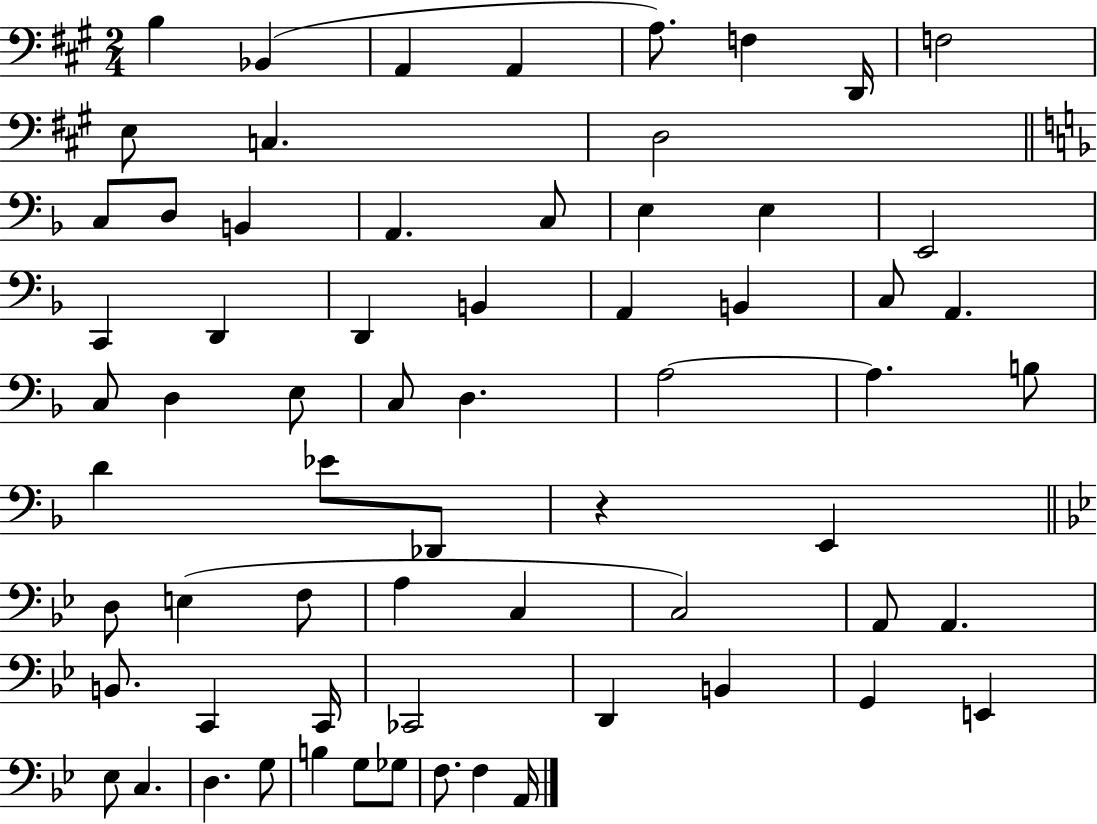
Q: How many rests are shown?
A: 1